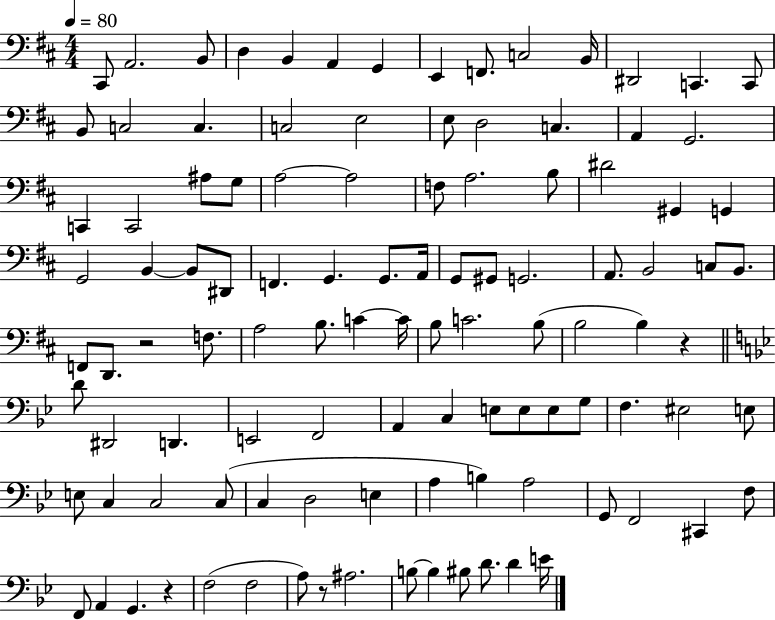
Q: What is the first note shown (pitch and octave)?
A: C#2